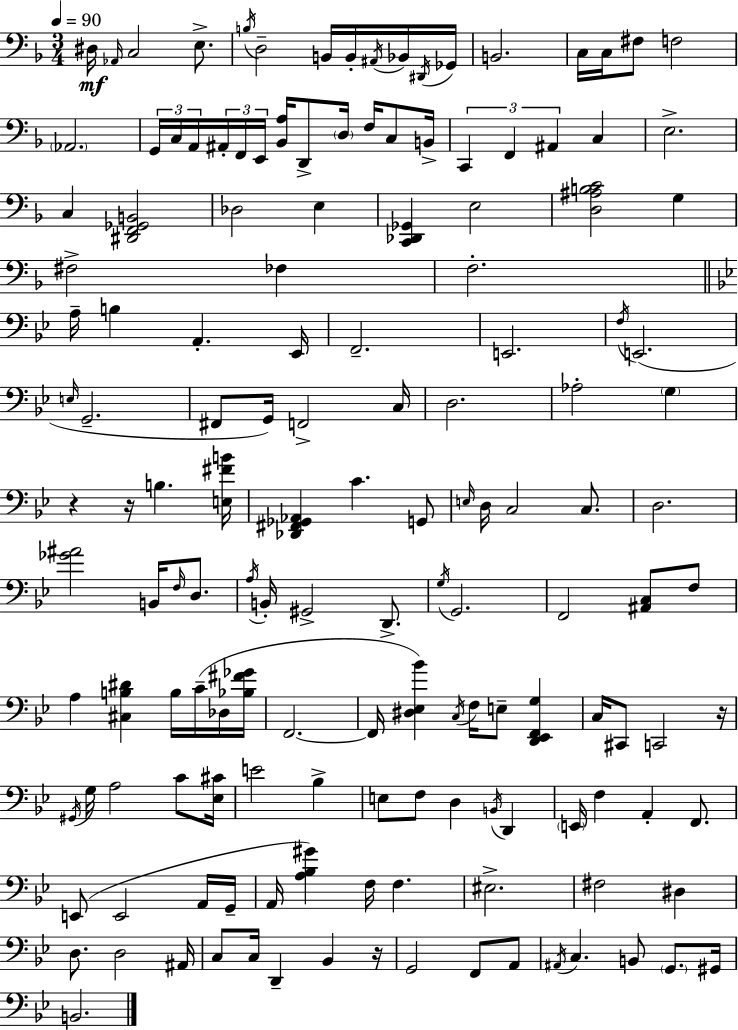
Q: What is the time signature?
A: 3/4